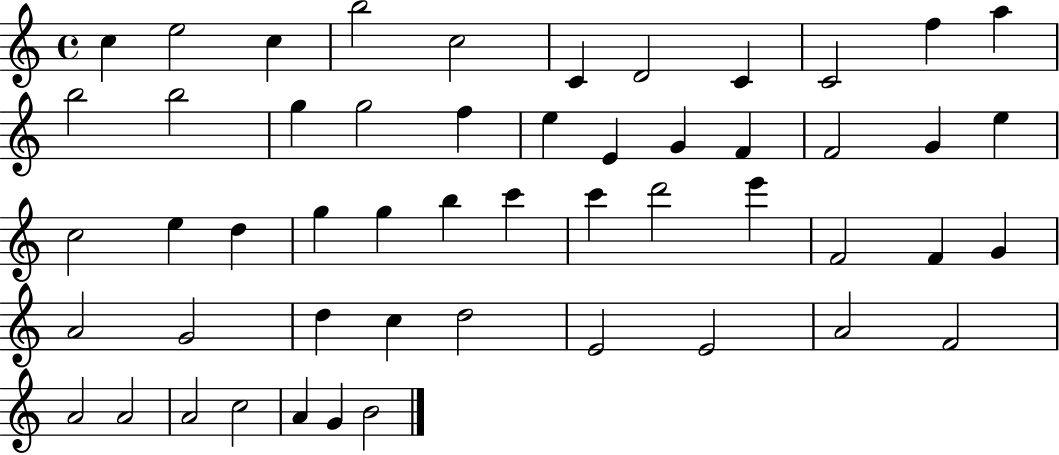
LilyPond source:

{
  \clef treble
  \time 4/4
  \defaultTimeSignature
  \key c \major
  c''4 e''2 c''4 | b''2 c''2 | c'4 d'2 c'4 | c'2 f''4 a''4 | \break b''2 b''2 | g''4 g''2 f''4 | e''4 e'4 g'4 f'4 | f'2 g'4 e''4 | \break c''2 e''4 d''4 | g''4 g''4 b''4 c'''4 | c'''4 d'''2 e'''4 | f'2 f'4 g'4 | \break a'2 g'2 | d''4 c''4 d''2 | e'2 e'2 | a'2 f'2 | \break a'2 a'2 | a'2 c''2 | a'4 g'4 b'2 | \bar "|."
}